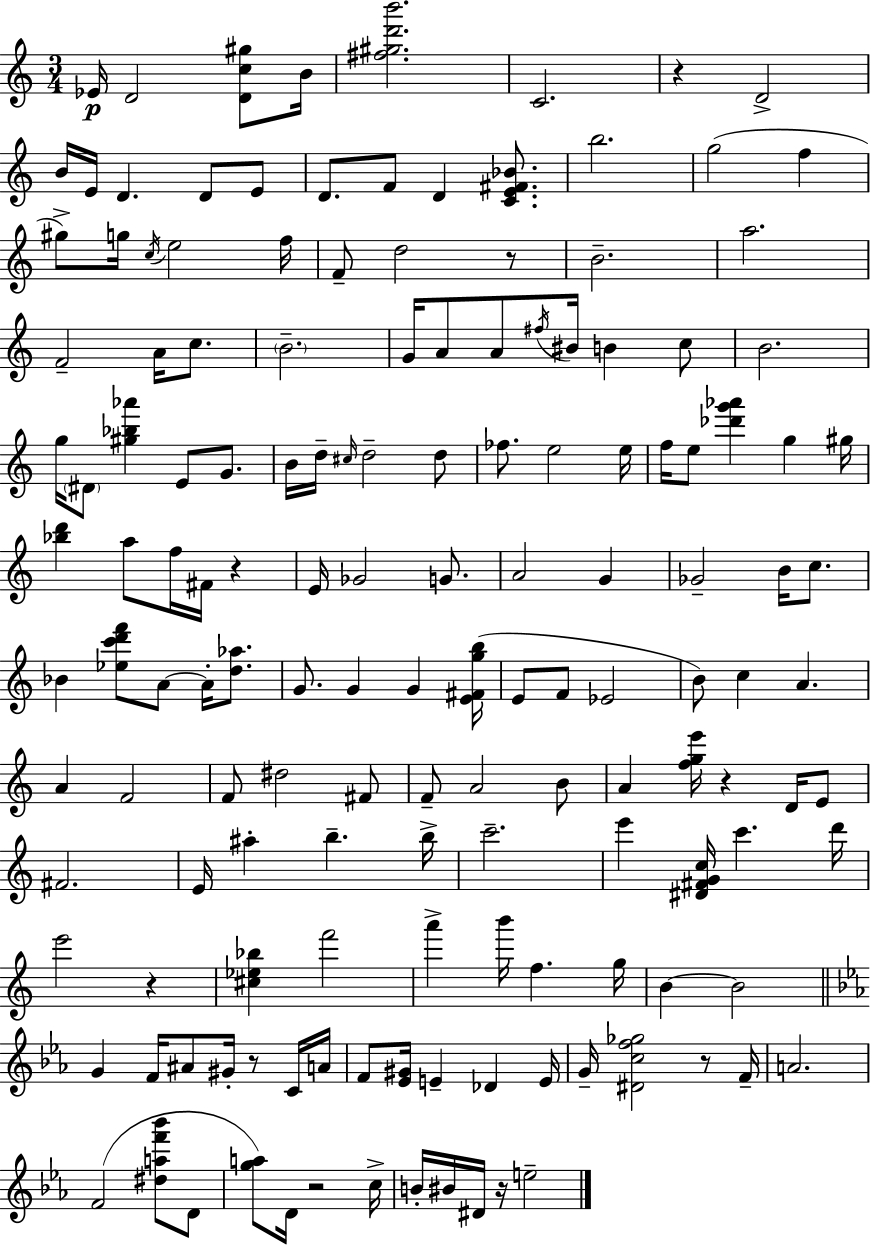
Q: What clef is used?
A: treble